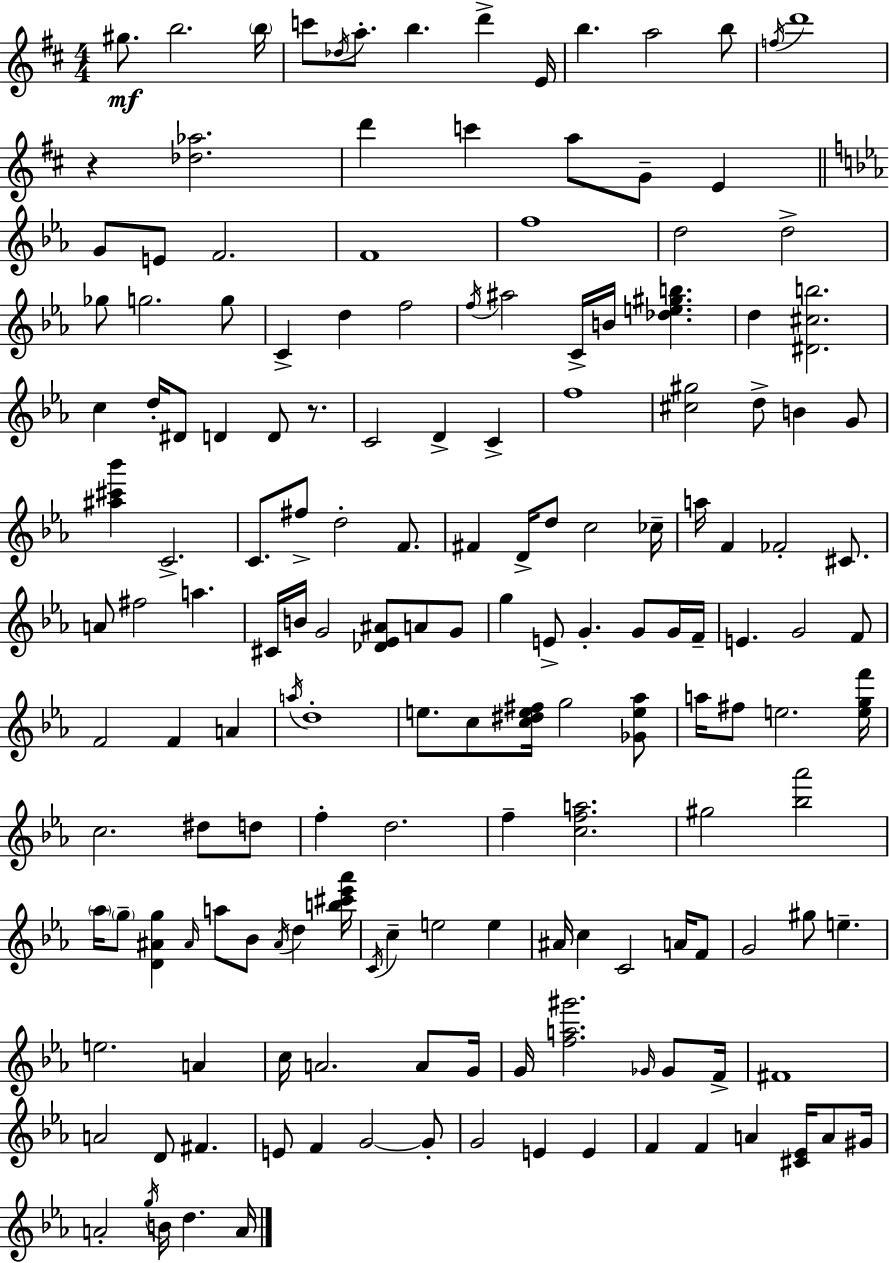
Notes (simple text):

G#5/e. B5/h. B5/s C6/e {Db5/s} A5/e. B5/q. D6/q E4/s B5/q. A5/h B5/e {F5/s} D6/w R/q [Db5,Ab5]/h. D6/q C6/q A5/e G4/e E4/q G4/e E4/e F4/h. F4/w F5/w D5/h D5/h Gb5/e G5/h. G5/e C4/q D5/q F5/h {F5/s} A#5/h C4/s B4/s [Db5,E5,G#5,B5]/q. D5/q [D#4,C#5,B5]/h. C5/q D5/s D#4/e D4/q D4/e R/e. C4/h D4/q C4/q F5/w [C#5,G#5]/h D5/e B4/q G4/e [A#5,C#6,Bb6]/q C4/h. C4/e. F#5/e D5/h F4/e. F#4/q D4/s D5/e C5/h Cb5/s A5/s F4/q Fb4/h C#4/e. A4/e F#5/h A5/q. C#4/s B4/s G4/h [Db4,Eb4,A#4]/e A4/e G4/e G5/q E4/e G4/q. G4/e G4/s F4/s E4/q. G4/h F4/e F4/h F4/q A4/q {A5/s} D5/w E5/e. C5/e [C5,D#5,E5,F#5]/s G5/h [Gb4,E5,Ab5]/e A5/s F#5/e E5/h. [E5,G5,F6]/s C5/h. D#5/e D5/e F5/q D5/h. F5/q [C5,F5,A5]/h. G#5/h [Bb5,Ab6]/h Ab5/s G5/e [D4,A#4,G5]/q {A#4/s} A5/e Bb4/e {A#4/s} D5/q [B5,C#6,Eb6,Ab6]/s {C4/s} C5/q E5/h E5/q A#4/s C5/q C4/h A4/s F4/e G4/h G#5/e E5/q. E5/h. A4/q C5/s A4/h. A4/e G4/s G4/s [F5,A5,G#6]/h. {Gb4/s} Gb4/e F4/s F#4/w A4/h D4/e F#4/q. E4/e F4/q G4/h G4/e G4/h E4/q E4/q F4/q F4/q A4/q [C#4,Eb4]/s A4/e G#4/s A4/h {G5/s} B4/s D5/q. A4/s